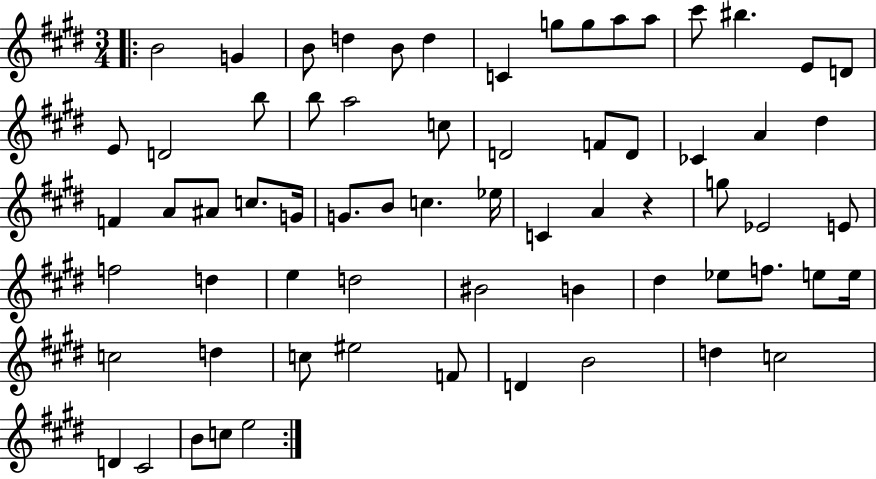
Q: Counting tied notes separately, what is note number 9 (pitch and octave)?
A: G5